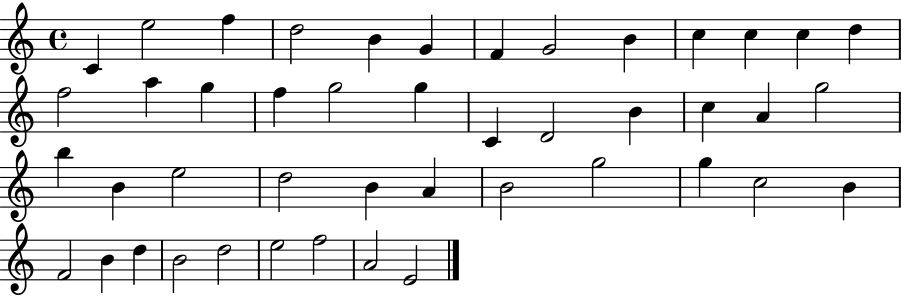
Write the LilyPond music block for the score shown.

{
  \clef treble
  \time 4/4
  \defaultTimeSignature
  \key c \major
  c'4 e''2 f''4 | d''2 b'4 g'4 | f'4 g'2 b'4 | c''4 c''4 c''4 d''4 | \break f''2 a''4 g''4 | f''4 g''2 g''4 | c'4 d'2 b'4 | c''4 a'4 g''2 | \break b''4 b'4 e''2 | d''2 b'4 a'4 | b'2 g''2 | g''4 c''2 b'4 | \break f'2 b'4 d''4 | b'2 d''2 | e''2 f''2 | a'2 e'2 | \break \bar "|."
}